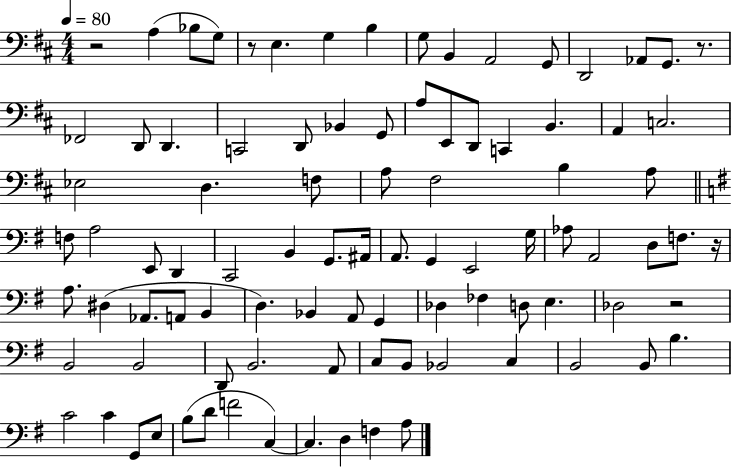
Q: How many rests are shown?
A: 5